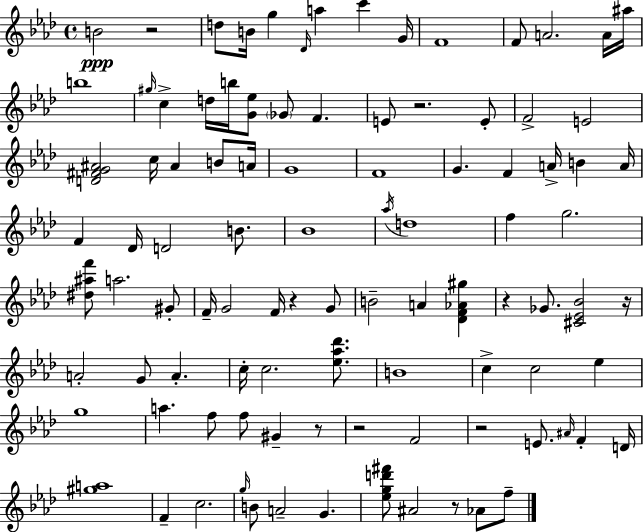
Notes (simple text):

B4/h R/h D5/e B4/s G5/q {Db4/s} A5/q C6/q G4/s F4/w F4/e A4/h. A4/s A#5/s B5/w {G#5/s} C5/q D5/s B5/s [G4,Eb5]/e Gb4/e F4/q. E4/e R/h. E4/e F4/h E4/h [D4,F#4,G4,A#4]/h C5/s A#4/q B4/e A4/s G4/w F4/w G4/q. F4/q A4/s B4/q A4/s F4/q Db4/s D4/h B4/e. Bb4/w {Ab5/s} D5/w F5/q G5/h. [D#5,A#5,F6]/e A5/h. G#4/e F4/s G4/h F4/s R/q G4/e B4/h A4/q [Db4,F4,Ab4,G#5]/q R/q Gb4/e. [C#4,Eb4,Bb4]/h R/s A4/h G4/e A4/q. C5/s C5/h. [Eb5,Ab5,Db6]/e. B4/w C5/q C5/h Eb5/q G5/w A5/q. F5/e F5/e G#4/q R/e R/h F4/h R/h E4/e. {A#4/s} F4/q D4/s [G#5,A5]/w F4/q C5/h. {G5/s} B4/e A4/h G4/q. [Eb5,G5,D6,F#6]/e A#4/h R/e Ab4/e F5/e